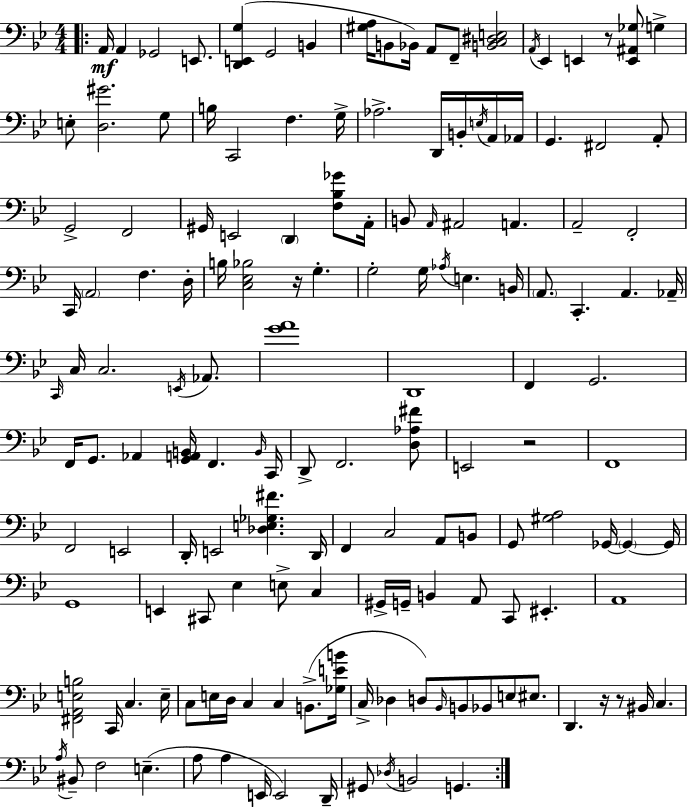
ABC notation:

X:1
T:
M:4/4
L:1/8
K:Bb clef=bass
|: !mf!A,,/2 A,,2 _G,,4 =E,,3/2 | ([D,,=E,,G,]2 G,,4 =B,,2 | [^G,A,]/2 =B,, _B,,/2) A,, !tenuto!F,, [=B,,C,^D,=E,]4 | {/A,,/2} E,,2 =E,,2 z [=E,,^A,,_G,] !accent!=G,2 |
.=E, [D,^G]6 =G, | =B,/2 C,,4 F,3 !accent!G,/2 | !accent!_A,6 D,,/2 .=B,,/2 {/=E,/2} =A,,/2 _A,,/2 | G,,3 ^F,,4 .A,, |
!accent!G,,4 F,,4 | ^G,,/2 =E,,4 D,,2 [F,B,_G] .A,,/2 | =B,, {A,,/2} ^A,,4 =A,,3 | !tenuto!A,,4 .F,,4 |
C,,/2 A,,4 F,3 .D,/2 | =B,/2 [C,E,_B,]4 z/2 .G,3 | .G,4 G,/2 {/_A,/2} =E,3 =B,,/2 | A,,3/2 .C,,3 A,,3 !tenuto!_A,,/2 |
{C,,/2} C,/2 C,6 {/=E,,/2} _A,,3/2 | [GA]8 | D,,8 | F,,2 G,,6 |
F,,/2 G,,3/2 _A,,2 [G,,=A,,=B,,]/2 F,,3 {=B,,/2} C,,/2 | !accent!D,, F,,6 [D,_A,^F] | =E,,4 z4 | F,,8 |
F,,4 =E,,4 | .D,,/2 =E,,4 [_D,=E,_G,^F]3 =D,,/2 | F,,2 C,4 A,, =B,, | G,, [^G,A,]4 _G,,/2- _G,,2- _G,,/2 |
G,,8 | =E,,2 ^C,, _E,2 !accent!=E, =C,2 | !accent!^G,,/2 !tenuto!=G,,/2 =B,,2 A,, C,, .^E,,3 | A,,8 |
[^F,,A,,=E,=B,]4 C,,/2 C,3 !tenuto!=E,/2 | C, =E,/2 D,/2 C,2 C,2 (!accent!=B,,3/2 [_G,=E=B]/2 | !accent!C,/2 _D,2 =D,) {B,,/2} =B,, _B,, =E, ^E,3/2 | D,,3 z/2 z ^B,,/2 C,3 |
{/A,/2} !tenuto!^B,, F,4 (!tenuto!=E,3 | A, A,2 =E,,/2 =E,,4) !tenuto!D,,/2 | ^G,, {/_D,/2} =B,,4 =G,,3 :|